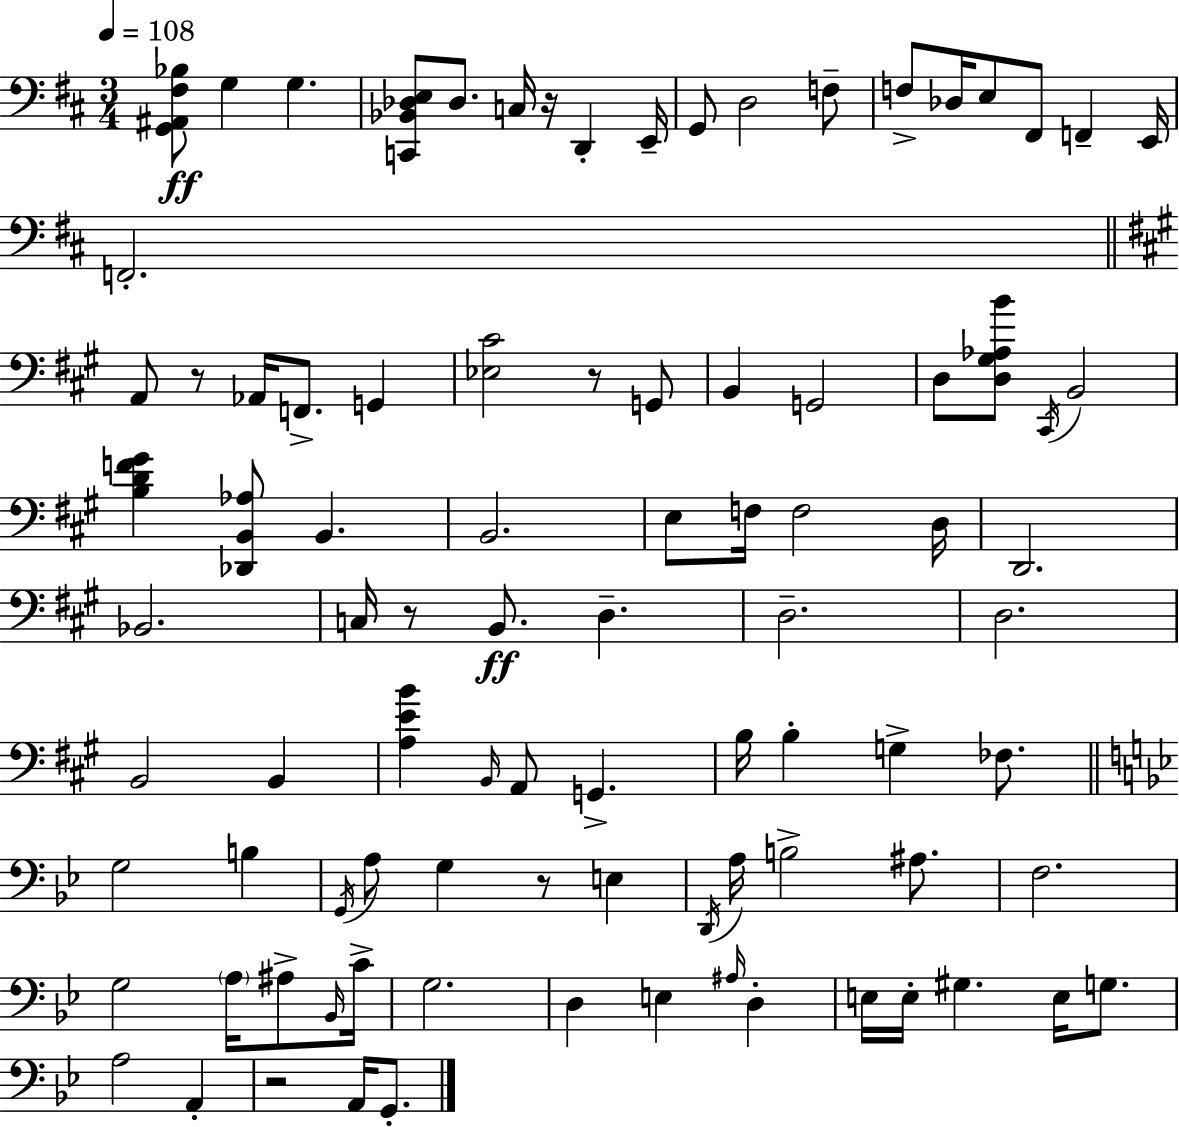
[G2,A#2,F#3,Bb3]/e G3/q G3/q. [C2,Bb2,Db3,E3]/e Db3/e. C3/s R/s D2/q E2/s G2/e D3/h F3/e F3/e Db3/s E3/e F#2/e F2/q E2/s F2/h. A2/e R/e Ab2/s F2/e. G2/q [Eb3,C#4]/h R/e G2/e B2/q G2/h D3/e [D3,G#3,Ab3,B4]/e {C#2/s} B2/h [B3,D4,F4,G#4]/q [Db2,B2,Ab3]/e B2/q. B2/h. E3/e F3/s F3/h D3/s D2/h. Bb2/h. C3/s R/e B2/e. D3/q. D3/h. D3/h. B2/h B2/q [A3,E4,B4]/q {B2/s} A2/e G2/q. B3/s B3/q G3/q Fb3/e. G3/h B3/q {G2/s} A3/e G3/q R/e E3/q {D2/s} A3/s B3/h A#3/e. F3/h. G3/h A3/s A#3/e {Bb2/s} C4/s G3/h. D3/q E3/q {A#3/s} D3/q E3/s E3/s G#3/q. E3/s G3/e. A3/h A2/q R/h A2/s G2/e.